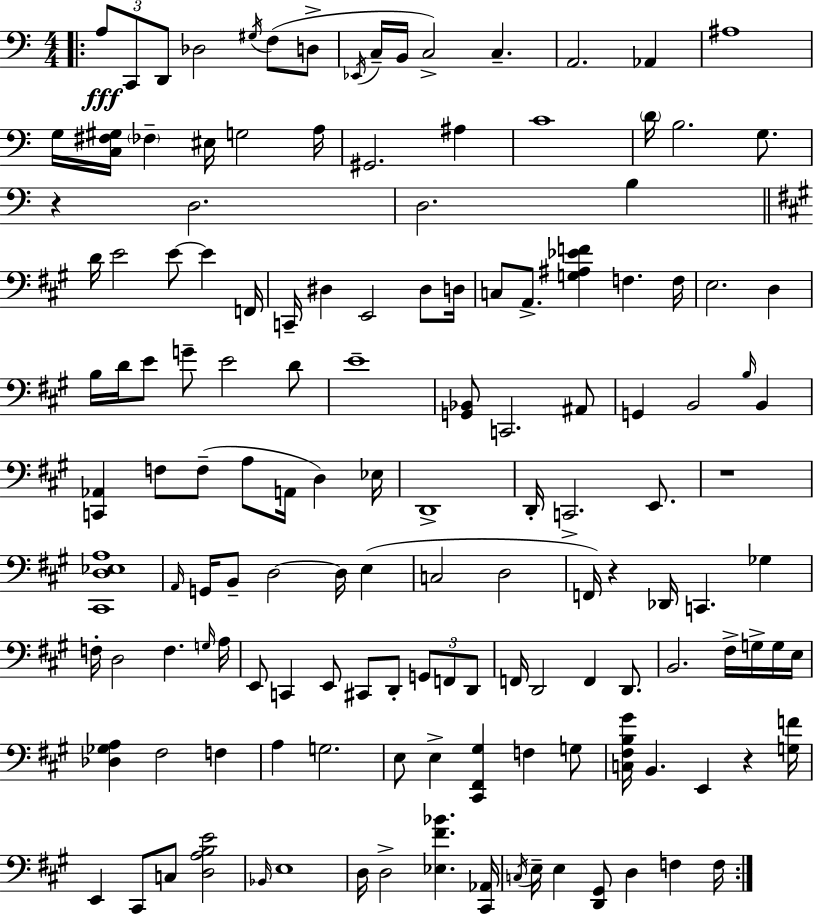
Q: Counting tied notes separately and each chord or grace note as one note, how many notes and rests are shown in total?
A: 142